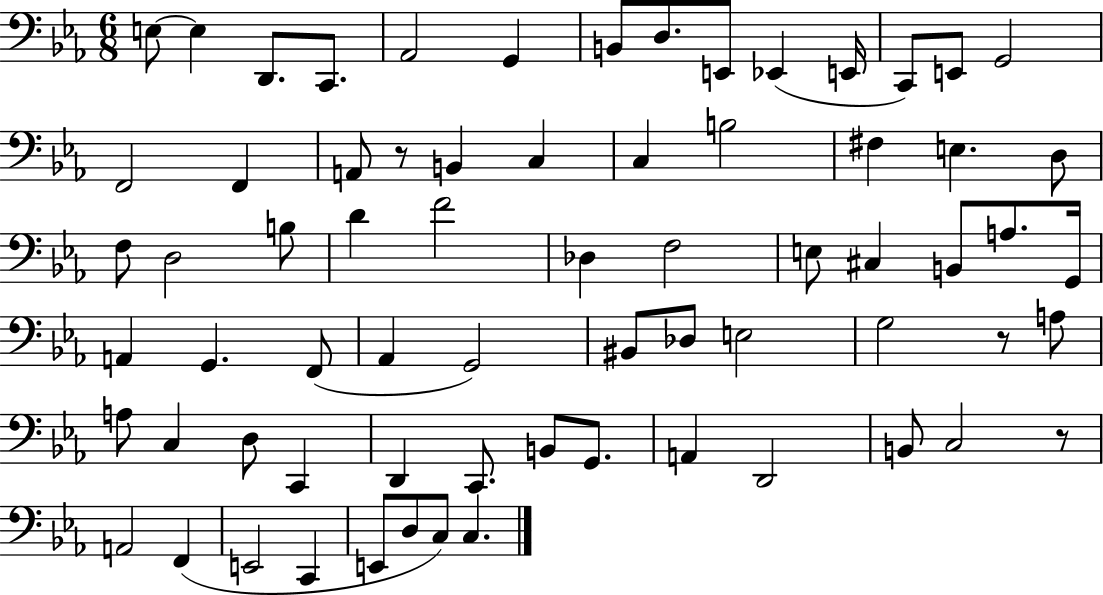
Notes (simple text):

E3/e E3/q D2/e. C2/e. Ab2/h G2/q B2/e D3/e. E2/e Eb2/q E2/s C2/e E2/e G2/h F2/h F2/q A2/e R/e B2/q C3/q C3/q B3/h F#3/q E3/q. D3/e F3/e D3/h B3/e D4/q F4/h Db3/q F3/h E3/e C#3/q B2/e A3/e. G2/s A2/q G2/q. F2/e Ab2/q G2/h B#2/e Db3/e E3/h G3/h R/e A3/e A3/e C3/q D3/e C2/q D2/q C2/e. B2/e G2/e. A2/q D2/h B2/e C3/h R/e A2/h F2/q E2/h C2/q E2/e D3/e C3/e C3/q.